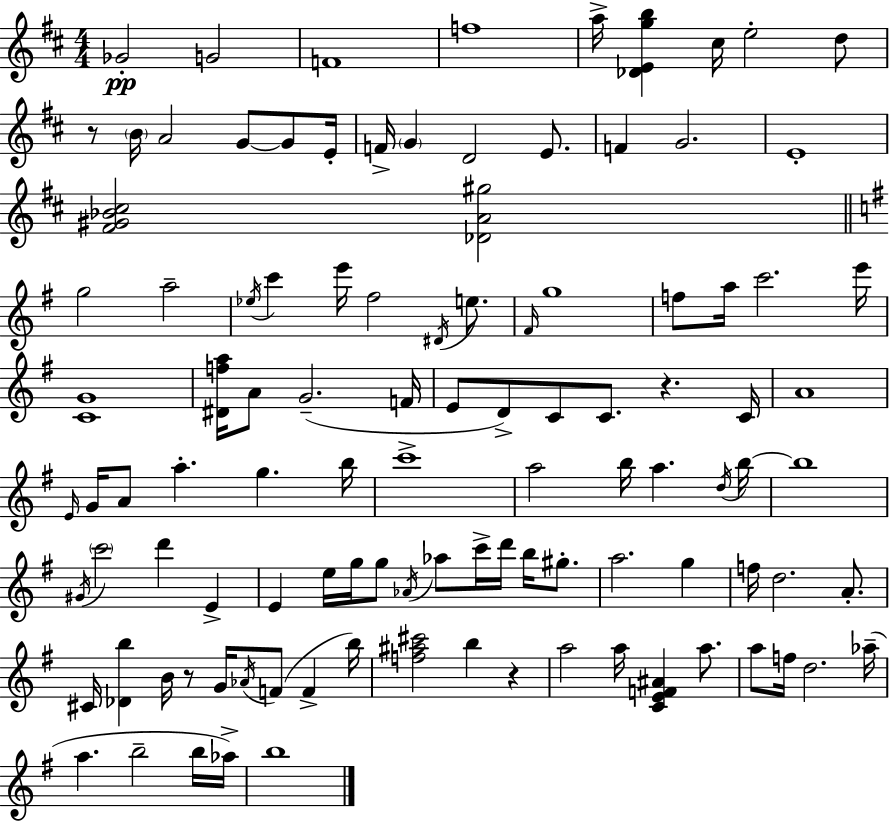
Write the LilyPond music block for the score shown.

{
  \clef treble
  \numericTimeSignature
  \time 4/4
  \key d \major
  ges'2-.\pp g'2 | f'1 | f''1 | a''16-> <des' e' g'' b''>4 cis''16 e''2-. d''8 | \break r8 \parenthesize b'16 a'2 g'8~ g'8 e'16-. | f'16-> \parenthesize g'4 d'2 e'8. | f'4 g'2. | e'1-. | \break <fis' gis' bes' cis''>2 <des' a' gis''>2 | \bar "||" \break \key e \minor g''2 a''2-- | \acciaccatura { ees''16 } c'''4 e'''16 fis''2 \acciaccatura { dis'16 } e''8. | \grace { fis'16 } g''1 | f''8 a''16 c'''2. e'''16 | \break <c' g'>1 | <dis' f'' a''>16 a'8 g'2.--( f'16 | e'8 d'8->) c'8 c'8. r4. c'16 | a'1 | \break \grace { e'16 } g'16 a'8 a''4.-. g''4. b''16 | c'''1-> | a''2 b''16 a''4. \acciaccatura { d''16 } b''16~ | b''1 | \break \acciaccatura { gis'16 } \parenthesize c'''2 d'''4 e'4-> | e'4 e''16 g''16 g''8 \acciaccatura { aes'16 } aes''8 c'''16-> d'''16 b''16 gis''8.-. | a''2. g''4 | f''16 d''2. a'8.-. | \break cis'16 <des' b''>4 b'16 r8 g'16 \acciaccatura { aes'16 }( f'8 f'4-> b''16) | <f'' ais'' cis'''>2 b''4 r4 | a''2 a''16 <c' e' f' ais'>4 a''8. | a''8 f''16 d''2. aes''16--( | \break a''4. b''2-- b''16 aes''16->) | b''1 | \bar "|."
}